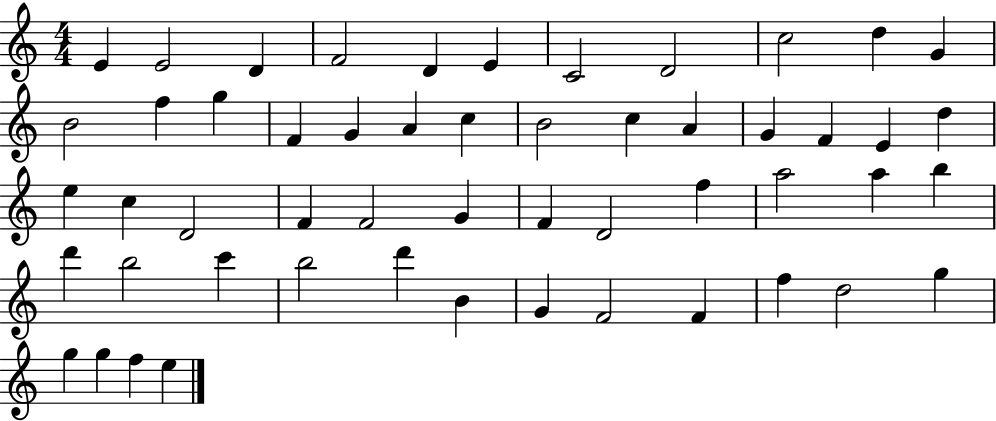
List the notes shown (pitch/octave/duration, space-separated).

E4/q E4/h D4/q F4/h D4/q E4/q C4/h D4/h C5/h D5/q G4/q B4/h F5/q G5/q F4/q G4/q A4/q C5/q B4/h C5/q A4/q G4/q F4/q E4/q D5/q E5/q C5/q D4/h F4/q F4/h G4/q F4/q D4/h F5/q A5/h A5/q B5/q D6/q B5/h C6/q B5/h D6/q B4/q G4/q F4/h F4/q F5/q D5/h G5/q G5/q G5/q F5/q E5/q